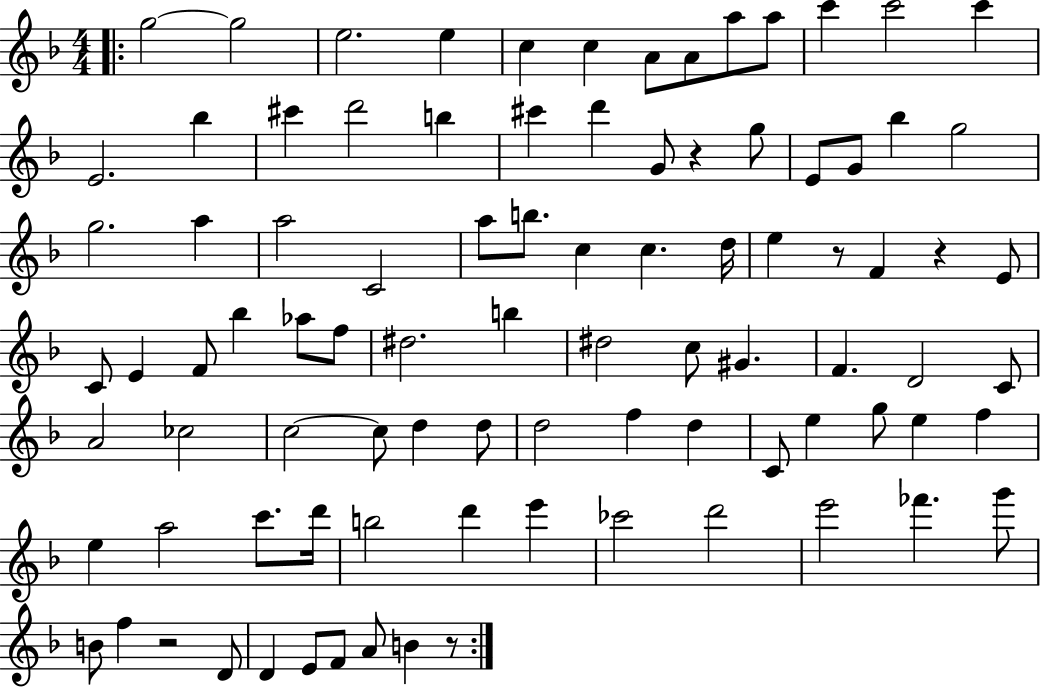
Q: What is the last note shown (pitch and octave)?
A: B4